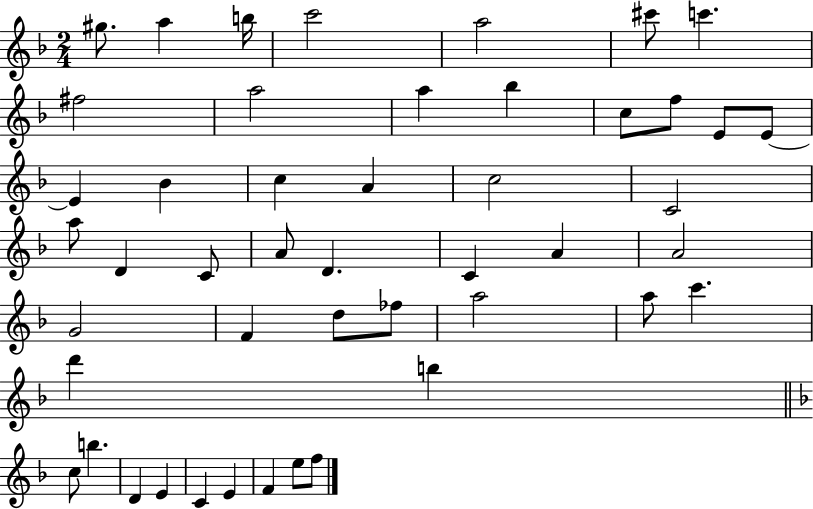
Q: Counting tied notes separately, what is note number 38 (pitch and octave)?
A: B5